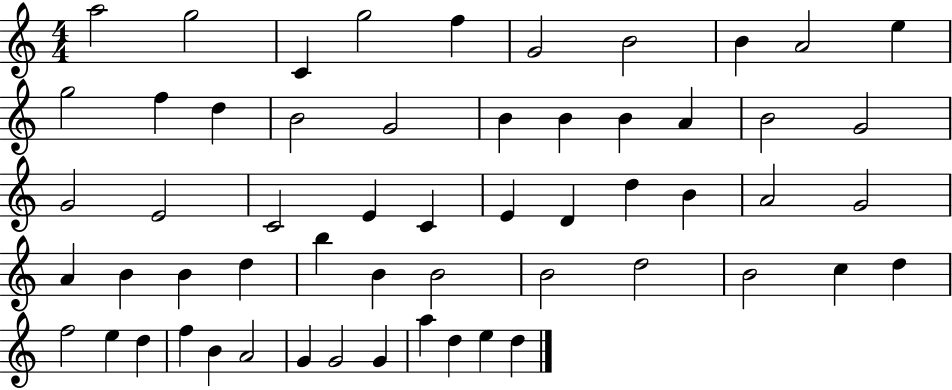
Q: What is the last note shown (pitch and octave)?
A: D5